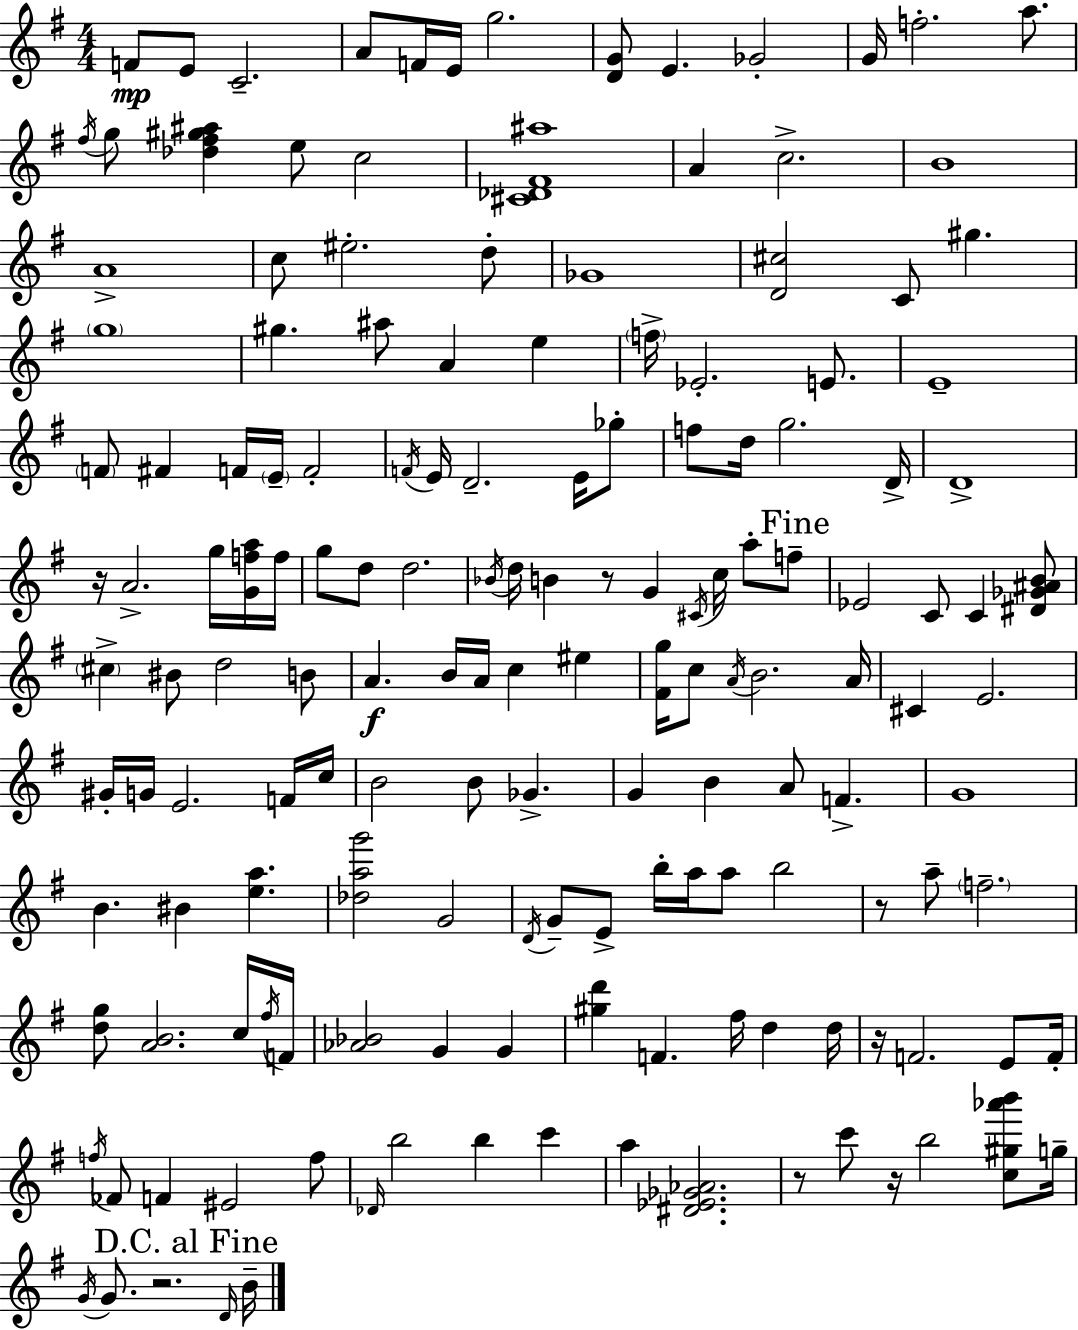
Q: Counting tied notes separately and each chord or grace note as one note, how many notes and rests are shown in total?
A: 158